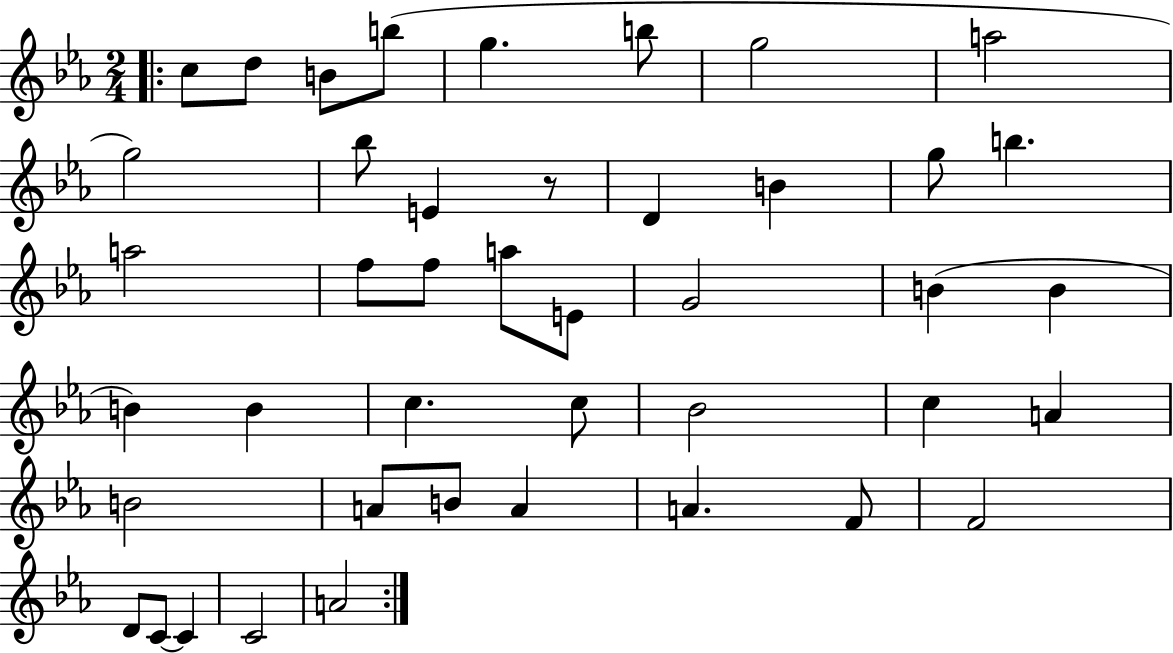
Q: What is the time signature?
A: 2/4